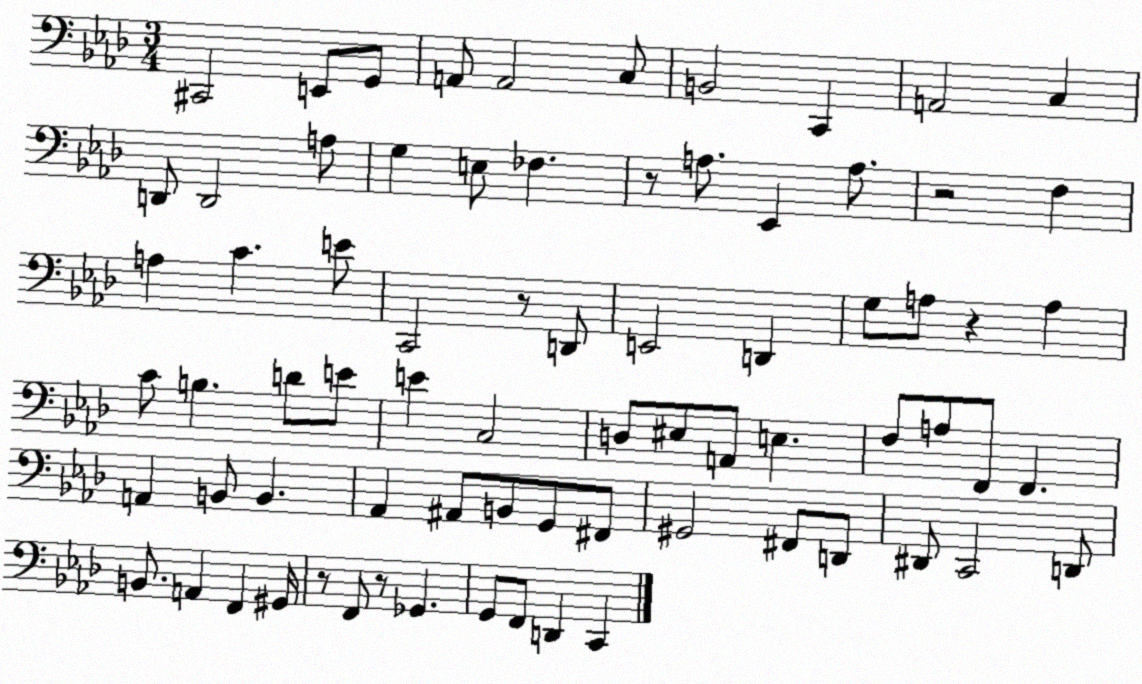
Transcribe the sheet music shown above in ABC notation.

X:1
T:
M:3/4
L:1/8
K:Ab clef=bass
^C,,4 =E,, G,, | =A,, =A,,4 C, | =B,,4 C,,2 | =A,,4 C,2 |
=D,, =D,,4 =A, | G,2 =E, _F,3 | z =A,3/2 E,,2 =A,3/2 | z4 F,2 |
=A,2 C3 =E | C,,4 z =D,, | =E,,4 =D,,2 | G, =A, z2 =A,2 |
C =B,3 =D =E | =E2 C,4 | =D, ^E, =A,, =E,3 | F, =A, F,, F,,3 |
=A,,2 =B,, =B,,3 | A,,2 ^A,, =B,, G,, ^F,, | ^G,,4 ^F,, =D,, | ^D,, C,,4 =D,, |
=B,,3/2 =A,,2 F,,2 ^G,,/2 | z F,, z _G,,3 | G,, F,, =D,,2 C,,2 |]